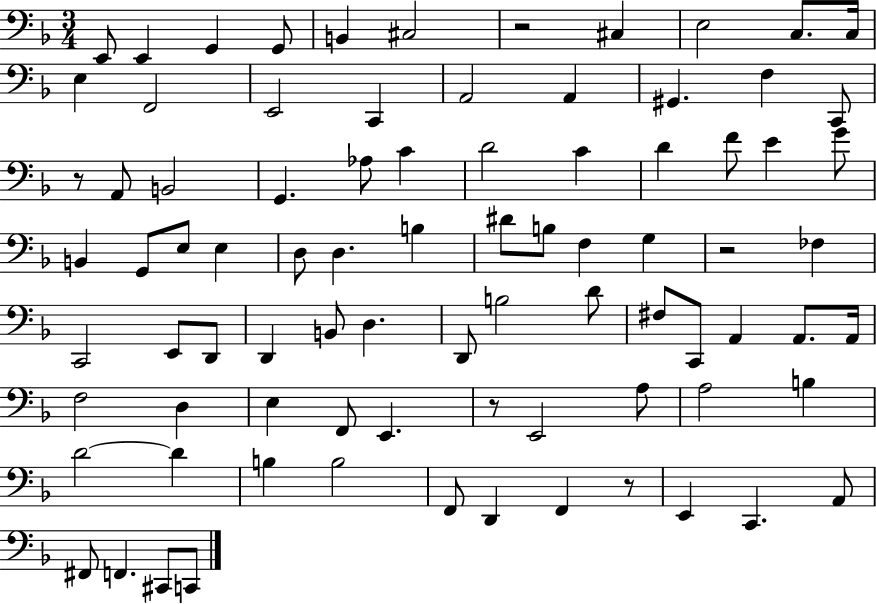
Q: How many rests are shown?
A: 5